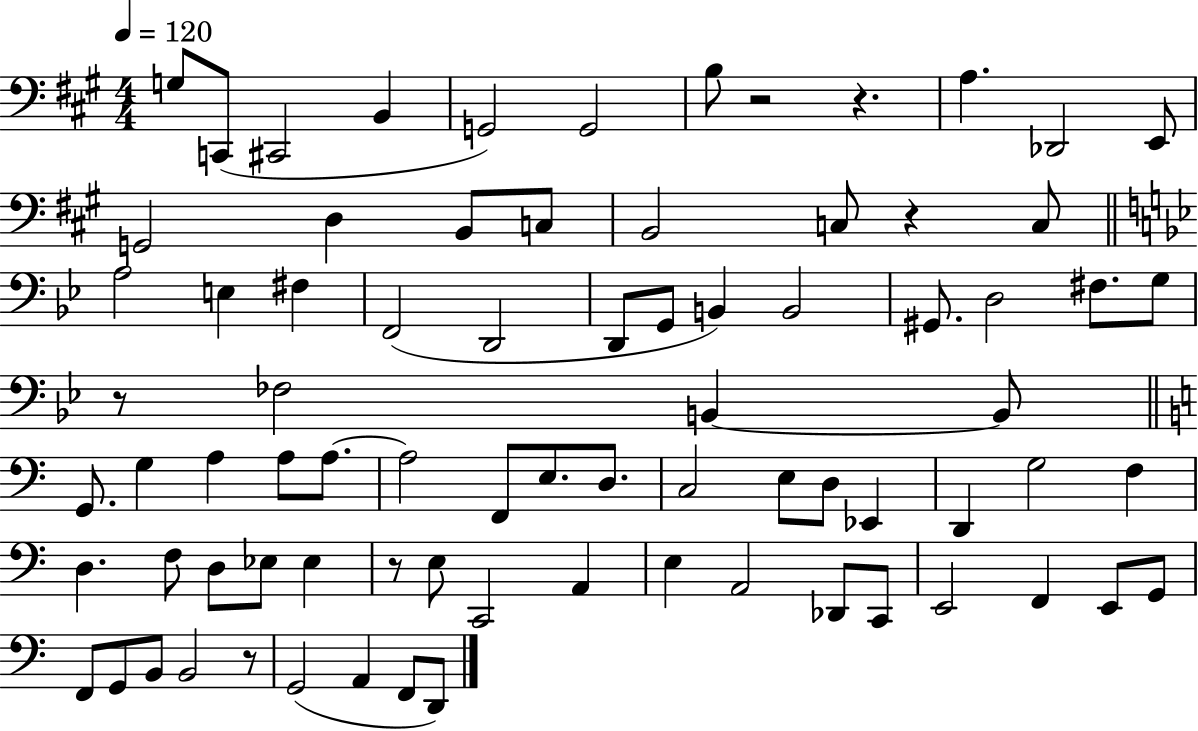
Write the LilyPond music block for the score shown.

{
  \clef bass
  \numericTimeSignature
  \time 4/4
  \key a \major
  \tempo 4 = 120
  g8 c,8( cis,2 b,4 | g,2) g,2 | b8 r2 r4. | a4. des,2 e,8 | \break g,2 d4 b,8 c8 | b,2 c8 r4 c8 | \bar "||" \break \key g \minor a2 e4 fis4 | f,2( d,2 | d,8 g,8 b,4) b,2 | gis,8. d2 fis8. g8 | \break r8 fes2 b,4~ b,8 | \bar "||" \break \key c \major g,8. g4 a4 a8 a8.~ | a2 f,8 e8. d8. | c2 e8 d8 ees,4 | d,4 g2 f4 | \break d4. f8 d8 ees8 ees4 | r8 e8 c,2 a,4 | e4 a,2 des,8 c,8 | e,2 f,4 e,8 g,8 | \break f,8 g,8 b,8 b,2 r8 | g,2( a,4 f,8 d,8) | \bar "|."
}